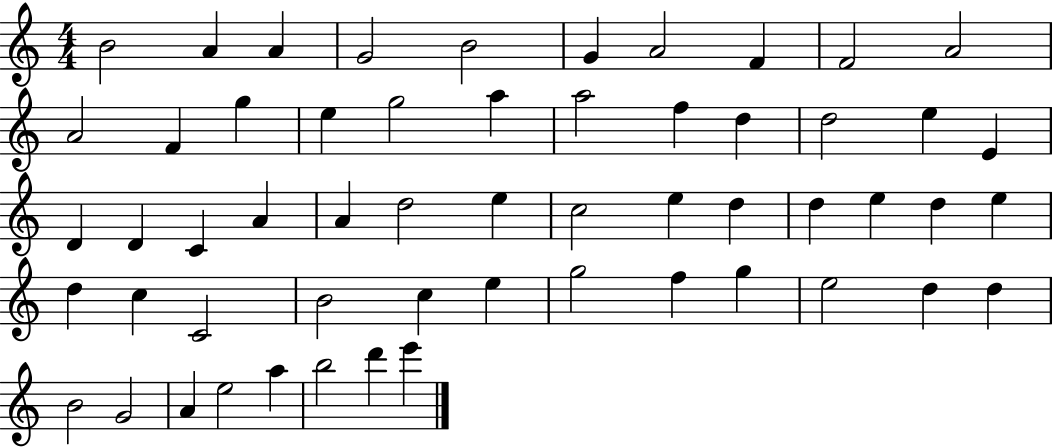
X:1
T:
M:4/4
L:1/8
K:C
B4 A2 A2 | G4 B4 | G2 A4 F2 | F4 A4 |
A4 F2 g2 | e2 g4 a2 | a4 f2 d2 | d4 e2 E2 |
D2 D2 C2 A2 | A2 d4 e2 | c4 e2 d2 | d2 e2 d2 e2 |
d2 c2 C4 | B4 c2 e2 | g4 f2 g2 | e4 d2 d2 |
B4 G4 | A2 e4 a2 | b4 d'2 e'2 |]